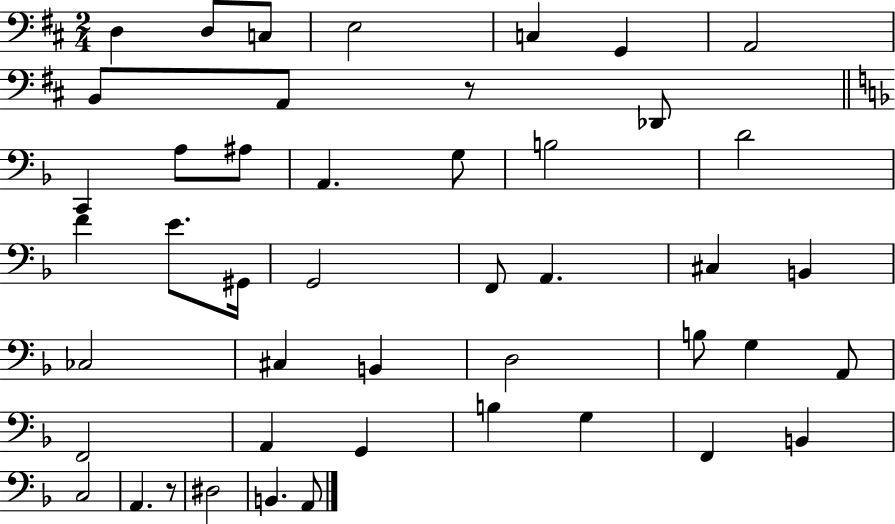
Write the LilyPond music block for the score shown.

{
  \clef bass
  \numericTimeSignature
  \time 2/4
  \key d \major
  d4 d8 c8 | e2 | c4 g,4 | a,2 | \break b,8 a,8 r8 des,8 | \bar "||" \break \key f \major c,4 a8 ais8 | a,4. g8 | b2 | d'2 | \break f'4 e'8. gis,16 | g,2 | f,8 a,4. | cis4 b,4 | \break ces2 | cis4 b,4 | d2 | b8 g4 a,8 | \break f,2 | a,4 g,4 | b4 g4 | f,4 b,4 | \break c2 | a,4. r8 | dis2 | b,4. a,8 | \break \bar "|."
}